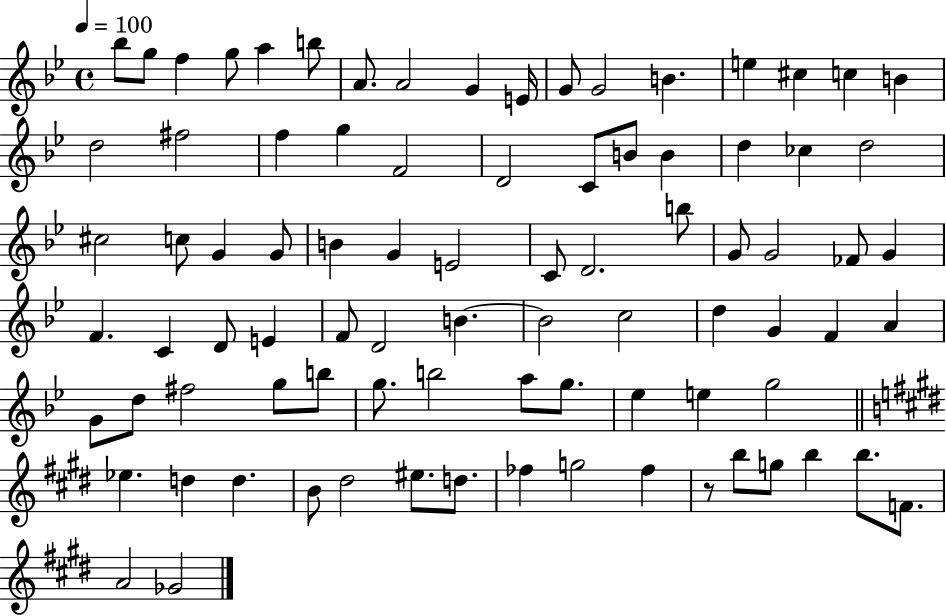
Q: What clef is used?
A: treble